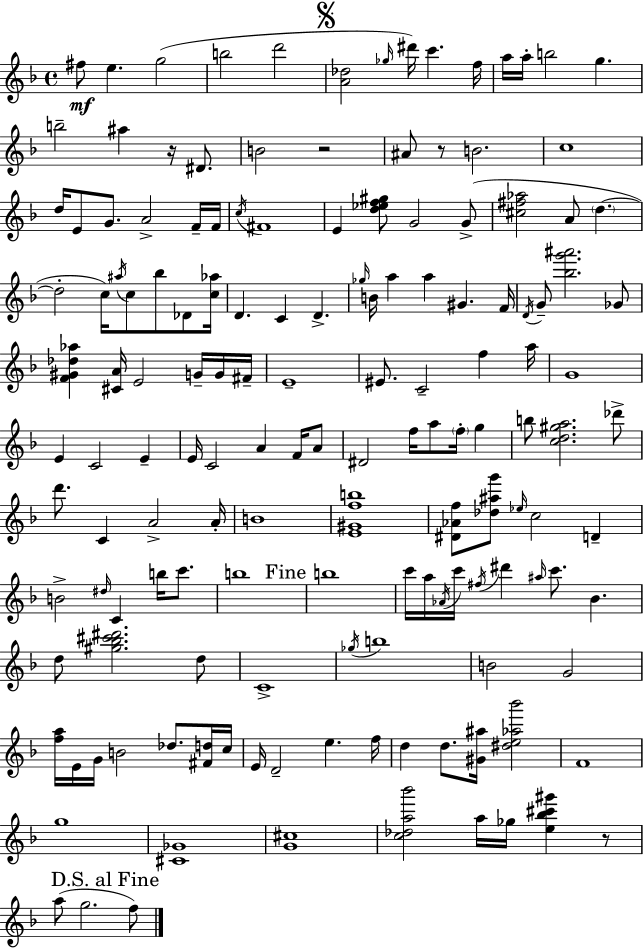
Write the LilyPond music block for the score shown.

{
  \clef treble
  \time 4/4
  \defaultTimeSignature
  \key f \major
  fis''8\mf e''4. g''2( | b''2 d'''2 | \mark \markup { \musicglyph "scripts.segno" } <a' des''>2 \grace { ges''16 }) dis'''16 c'''4. f''16 | a''16 a''16-. b''2 g''4. | \break b''2-- ais''4 r16 dis'8. | b'2 r2 | ais'8 r8 b'2. | c''1 | \break d''16 e'8 g'8. a'2-> f'16-- f'16 | \acciaccatura { c''16 } fis'1 | e'4 <d'' ees'' f'' gis''>8 g'2 g'8->( | <cis'' fis'' aes''>2 a'8 \parenthesize d''4.~ | \break d''2-. c''16) \acciaccatura { ais''16 } c''8 bes''8 des'8 <c'' aes''>16 | d'4. c'4 d'4.-> | \grace { ges''16 } b'16 a''4 a''4 gis'4. f'16 | \acciaccatura { d'16 } g'8-- <bes'' g''' ais'''>2. ges'8 | \break <f' gis' des'' aes''>4 <cis' a'>16 e'2 g'16-- g'16 fis'16-- | e'1-- | eis'8. c'2-- f''4 a''16 | g'1 | \break e'4 c'2 e'4-- | e'16 c'2 a'4 f'16 a'8 | dis'2 f''16 a''8 \parenthesize f''16-. g''4 | b''8 <c'' d'' gis'' a''>2. des'''8-> | \break d'''8. c'4 a'2-> a'16-. | b'1 | <e' gis' f'' b''>1 | <dis' aes' f''>8 <des'' ais'' g'''>8 \grace { ees''16 } c''2 d'4-- | \break b'2-> \grace { dis''16 } c'4 b''16 c'''8. | b''1 | \once \override Score.RehearsalMark.break-visibility = #begin-of-line-invisible \once \override Score.RehearsalMark.self-alignment-X = #RIGHT \mark "Fine" b''1 | c'''16 a''16 \acciaccatura { aes'16 } c'''16 \acciaccatura { fis''16 } dis'''4 \grace { ais''16 } c'''8. bes'4. | \break d''8 <gis'' bes'' cis''' dis'''>2. d''8 | c'1-> | \acciaccatura { ges''16 } b''1 | b'2 g'2 | \break <f'' a''>16 e'16 g'16 b'2 des''8. <fis' d''>16 c''16 | e'16 d'2-- e''4. f''16 | d''4 d''8. <gis' ais''>16 <dis'' e'' aes'' bes'''>2 | f'1 | \break g''1 | <cis' ges'>1 | <g' cis''>1 | <c'' des'' a'' bes'''>2 a''16 ges''16 <e'' bes'' cis''' gis'''>4 r8 | \break a''8( g''2. f''8) | \once \override Score.RehearsalMark.break-visibility = #begin-of-line-invisible \once \override Score.RehearsalMark.self-alignment-X = #RIGHT \mark "D.S. al Fine" \bar "|."
}